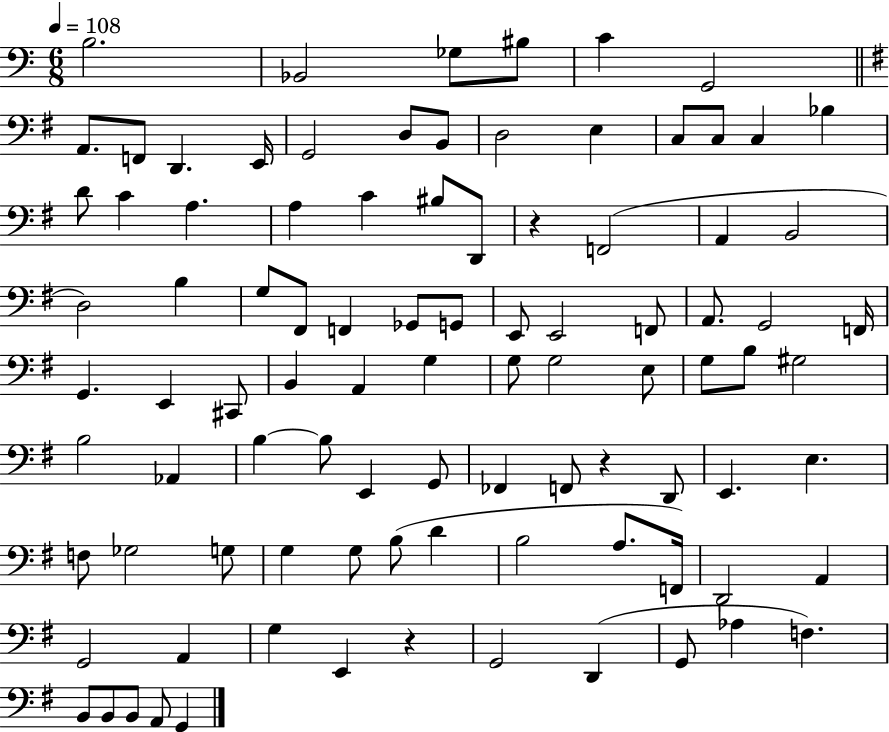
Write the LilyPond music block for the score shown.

{
  \clef bass
  \numericTimeSignature
  \time 6/8
  \key c \major
  \tempo 4 = 108
  b2. | bes,2 ges8 bis8 | c'4 g,2 | \bar "||" \break \key e \minor a,8. f,8 d,4. e,16 | g,2 d8 b,8 | d2 e4 | c8 c8 c4 bes4 | \break d'8 c'4 a4. | a4 c'4 bis8 d,8 | r4 f,2( | a,4 b,2 | \break d2) b4 | g8 fis,8 f,4 ges,8 g,8 | e,8 e,2 f,8 | a,8. g,2 f,16 | \break g,4. e,4 cis,8 | b,4 a,4 g4 | g8 g2 e8 | g8 b8 gis2 | \break b2 aes,4 | b4~ b8 e,4 g,8 | fes,4 f,8 r4 d,8 | e,4. e4. | \break f8 ges2 g8 | g4 g8 b8( d'4 | b2 a8. f,16) | d,2 a,4 | \break g,2 a,4 | g4 e,4 r4 | g,2 d,4( | g,8 aes4 f4.) | \break b,8 b,8 b,8 a,8 g,4 | \bar "|."
}